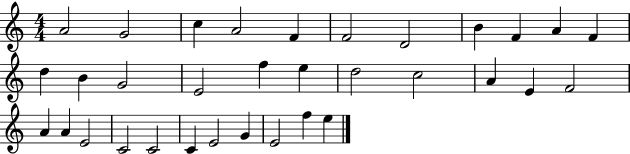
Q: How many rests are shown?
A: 0